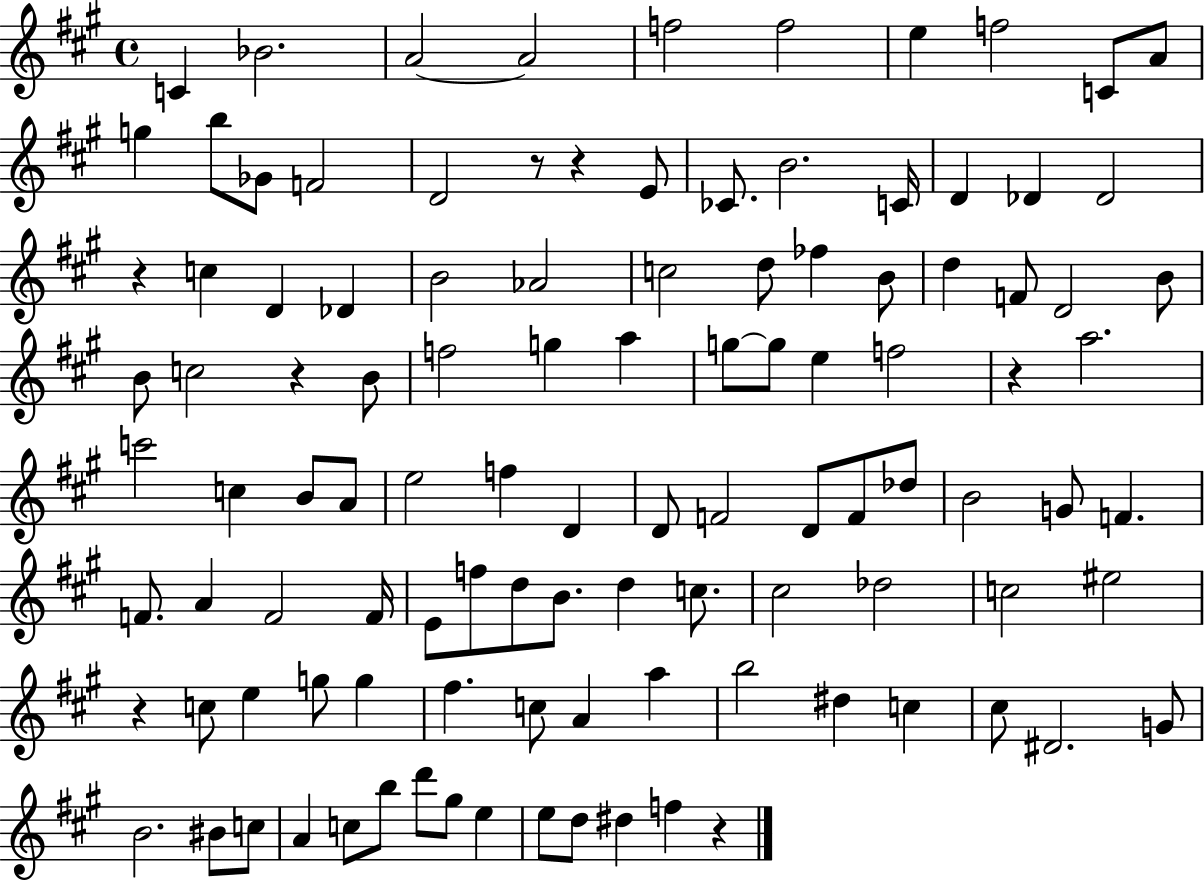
X:1
T:
M:C
L:1/8
K:A
=C2 _B6 | A4- A4 | =f4 =f4 | e2 =f4 =C A |
=g2 b _G =F4 | D4 z z2 E | _C3/2 B6 =C/2 | D2 _D2 _D4 |
z2 =c2 D2 _D2 | B4 _A4 | =c4 d _f2 B | d2 =F D4 B |
B =c4 z2 B | =f4 =g2 a2 | =g- =g e2 =f4 | z2 a6 |
=c'4 =c2 B A | e4 =f2 D2 | D =F4 D =F _d | B4 =G =F3 |
=F3/2 A2 =F4 =F/2 | E =f d B3/2 d2 =c3/2 | c4 _d4 | =c4 ^e4 |
z2 =c e2 =g =g2 | f3 =c A2 a2 | b4 ^d2 =c2 | c ^D6 =G |
B6 ^B =c | A2 =c b d' g e2 | e d ^d2 =f2 z2 |]